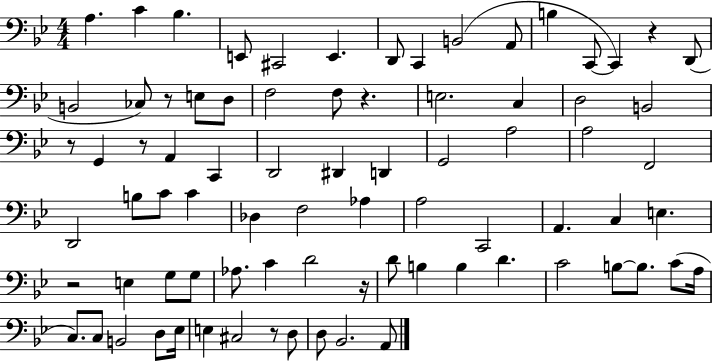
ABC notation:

X:1
T:
M:4/4
L:1/8
K:Bb clef=bass
A,3 C2 B,3 | =E,, ^C,,4 =E,,3 | D,, C,,2 (=B,,4 A,, | =B,2 C,,- C,,2) z2 (D,, |
=B,,4 _C,) z =E, D, | F,4 F, z3 | =E,6 C,2 | D,4 =B,,4 |
z G,,2 z A,,2 C,,2 | D,,4 ^D,,2 =D,,2 | G,,4 A,4 | A,4 F,,4 |
D,,4 =B, C C2 | _D,2 F,4 _A,2 | A,4 C,,4 | A,,3 C,2 =E,3 |
z4 =E,2 G, G, | _A,3/2 C2 D4 z/2 | D =B,2 =B,2 D3 | C4 =B,- =B,3/2 (C A,/2 |
C,3/2) C, =B,,4 D, E,/2 | =E,2 ^C,4 z D, | D, B,,6 A,, |]